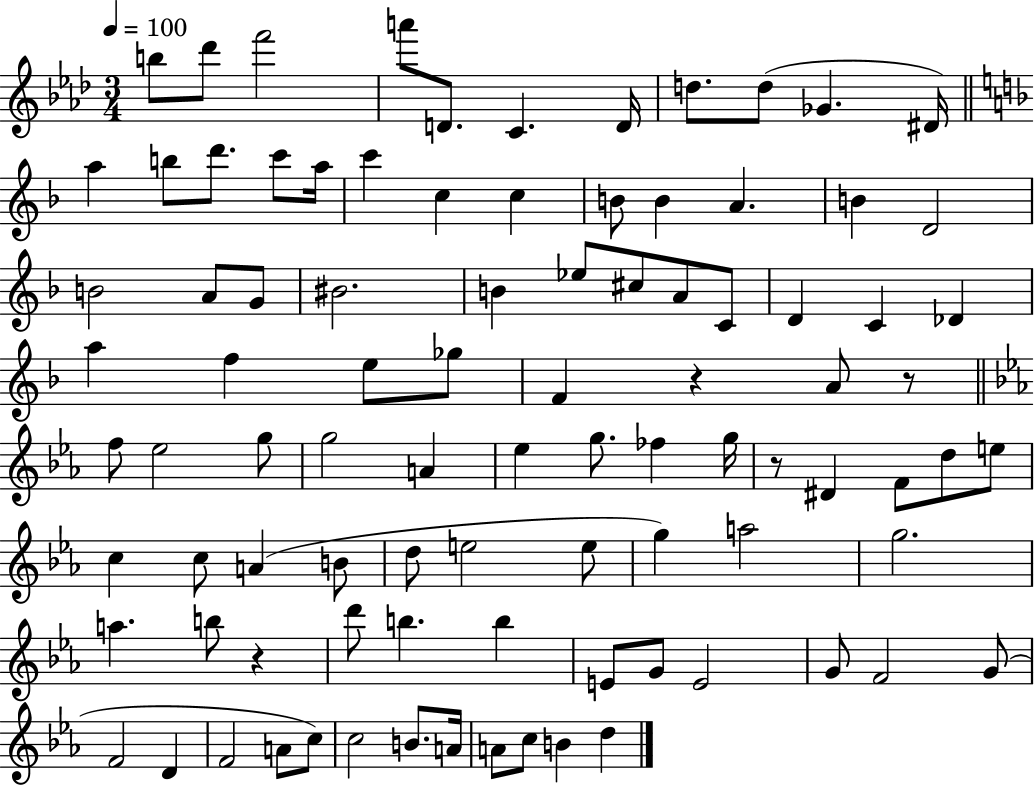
B5/e Db6/e F6/h A6/e D4/e. C4/q. D4/s D5/e. D5/e Gb4/q. D#4/s A5/q B5/e D6/e. C6/e A5/s C6/q C5/q C5/q B4/e B4/q A4/q. B4/q D4/h B4/h A4/e G4/e B#4/h. B4/q Eb5/e C#5/e A4/e C4/e D4/q C4/q Db4/q A5/q F5/q E5/e Gb5/e F4/q R/q A4/e R/e F5/e Eb5/h G5/e G5/h A4/q Eb5/q G5/e. Fb5/q G5/s R/e D#4/q F4/e D5/e E5/e C5/q C5/e A4/q B4/e D5/e E5/h E5/e G5/q A5/h G5/h. A5/q. B5/e R/q D6/e B5/q. B5/q E4/e G4/e E4/h G4/e F4/h G4/e F4/h D4/q F4/h A4/e C5/e C5/h B4/e. A4/s A4/e C5/e B4/q D5/q